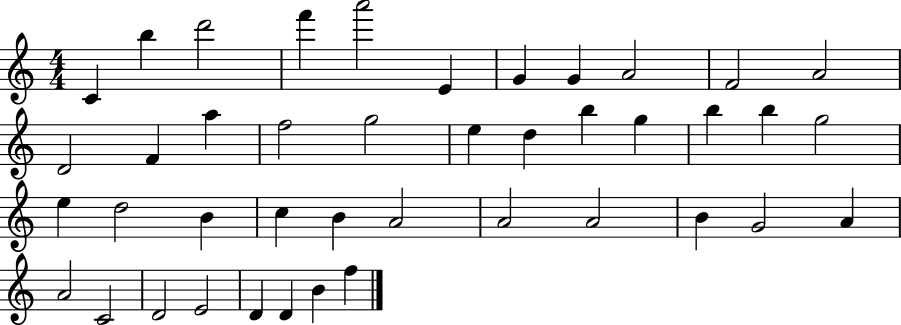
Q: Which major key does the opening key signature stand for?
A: C major